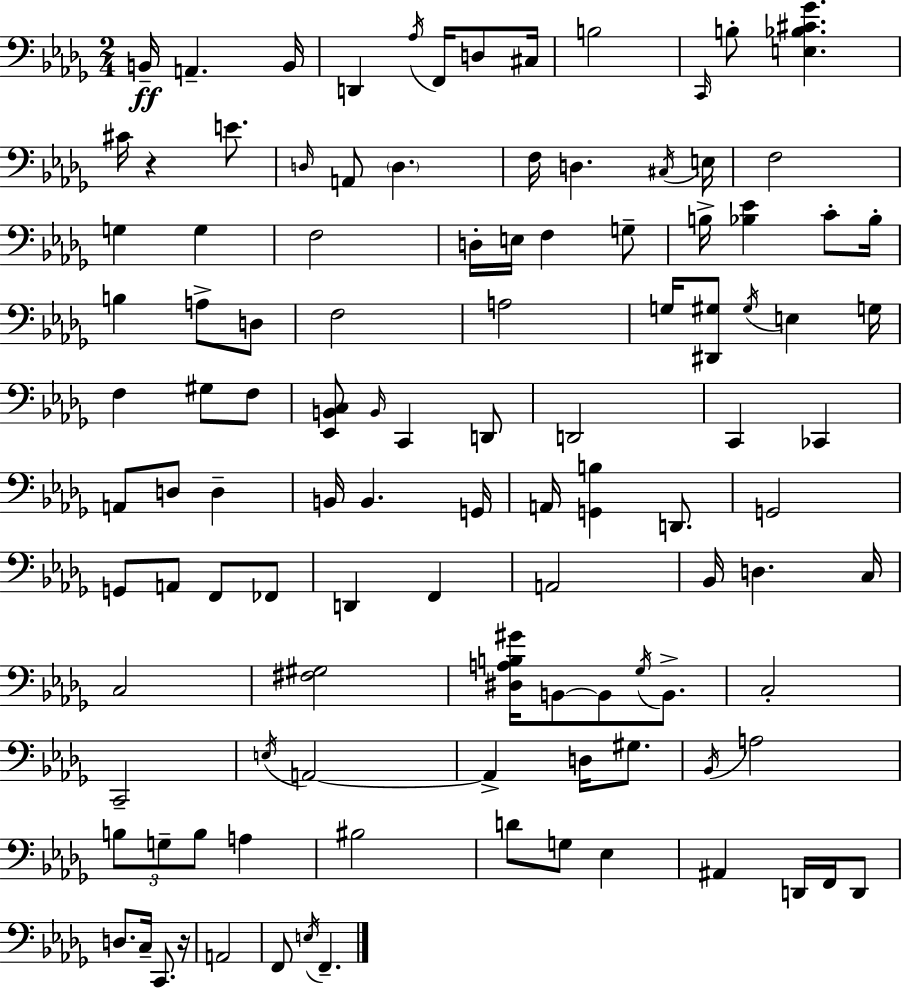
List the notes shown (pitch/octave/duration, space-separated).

B2/s A2/q. B2/s D2/q {Ab3/s} F2/s D3/e C#3/s B3/h {C2/s} B3/e [E3,Bb3,C#4,Gb4]/q. C#4/s R/q E4/e. {D3/s} A2/e D3/q. F3/s D3/q. {C#3/s} E3/s F3/h G3/q G3/q F3/h D3/s E3/s F3/q G3/e B3/s [Bb3,Eb4]/q C4/e Bb3/s B3/q A3/e D3/e F3/h A3/h G3/s [D#2,G#3]/e {G#3/s} E3/q G3/s F3/q G#3/e F3/e [Eb2,B2,C3]/e {B2/s} C2/q D2/e D2/h C2/q Cb2/q A2/e D3/e D3/q B2/s B2/q. G2/s A2/s [G2,B3]/q D2/e. G2/h G2/e A2/e F2/e Fb2/e D2/q F2/q A2/h Bb2/s D3/q. C3/s C3/h [F#3,G#3]/h [D#3,A3,B3,G#4]/s B2/e B2/e {Gb3/s} B2/e. C3/h C2/h {E3/s} A2/h A2/q D3/s G#3/e. {Bb2/s} A3/h 3(B3/e G3/e B3/e) A3/q B#3/h D4/e G3/e Eb3/q A#2/q D2/s F2/s D2/e D3/e. C3/s C2/e. R/s A2/h F2/e {E3/s} F2/q.